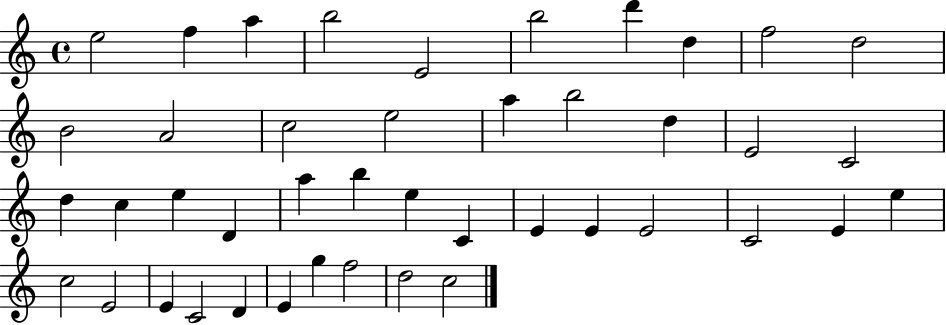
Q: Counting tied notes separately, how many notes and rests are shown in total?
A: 43